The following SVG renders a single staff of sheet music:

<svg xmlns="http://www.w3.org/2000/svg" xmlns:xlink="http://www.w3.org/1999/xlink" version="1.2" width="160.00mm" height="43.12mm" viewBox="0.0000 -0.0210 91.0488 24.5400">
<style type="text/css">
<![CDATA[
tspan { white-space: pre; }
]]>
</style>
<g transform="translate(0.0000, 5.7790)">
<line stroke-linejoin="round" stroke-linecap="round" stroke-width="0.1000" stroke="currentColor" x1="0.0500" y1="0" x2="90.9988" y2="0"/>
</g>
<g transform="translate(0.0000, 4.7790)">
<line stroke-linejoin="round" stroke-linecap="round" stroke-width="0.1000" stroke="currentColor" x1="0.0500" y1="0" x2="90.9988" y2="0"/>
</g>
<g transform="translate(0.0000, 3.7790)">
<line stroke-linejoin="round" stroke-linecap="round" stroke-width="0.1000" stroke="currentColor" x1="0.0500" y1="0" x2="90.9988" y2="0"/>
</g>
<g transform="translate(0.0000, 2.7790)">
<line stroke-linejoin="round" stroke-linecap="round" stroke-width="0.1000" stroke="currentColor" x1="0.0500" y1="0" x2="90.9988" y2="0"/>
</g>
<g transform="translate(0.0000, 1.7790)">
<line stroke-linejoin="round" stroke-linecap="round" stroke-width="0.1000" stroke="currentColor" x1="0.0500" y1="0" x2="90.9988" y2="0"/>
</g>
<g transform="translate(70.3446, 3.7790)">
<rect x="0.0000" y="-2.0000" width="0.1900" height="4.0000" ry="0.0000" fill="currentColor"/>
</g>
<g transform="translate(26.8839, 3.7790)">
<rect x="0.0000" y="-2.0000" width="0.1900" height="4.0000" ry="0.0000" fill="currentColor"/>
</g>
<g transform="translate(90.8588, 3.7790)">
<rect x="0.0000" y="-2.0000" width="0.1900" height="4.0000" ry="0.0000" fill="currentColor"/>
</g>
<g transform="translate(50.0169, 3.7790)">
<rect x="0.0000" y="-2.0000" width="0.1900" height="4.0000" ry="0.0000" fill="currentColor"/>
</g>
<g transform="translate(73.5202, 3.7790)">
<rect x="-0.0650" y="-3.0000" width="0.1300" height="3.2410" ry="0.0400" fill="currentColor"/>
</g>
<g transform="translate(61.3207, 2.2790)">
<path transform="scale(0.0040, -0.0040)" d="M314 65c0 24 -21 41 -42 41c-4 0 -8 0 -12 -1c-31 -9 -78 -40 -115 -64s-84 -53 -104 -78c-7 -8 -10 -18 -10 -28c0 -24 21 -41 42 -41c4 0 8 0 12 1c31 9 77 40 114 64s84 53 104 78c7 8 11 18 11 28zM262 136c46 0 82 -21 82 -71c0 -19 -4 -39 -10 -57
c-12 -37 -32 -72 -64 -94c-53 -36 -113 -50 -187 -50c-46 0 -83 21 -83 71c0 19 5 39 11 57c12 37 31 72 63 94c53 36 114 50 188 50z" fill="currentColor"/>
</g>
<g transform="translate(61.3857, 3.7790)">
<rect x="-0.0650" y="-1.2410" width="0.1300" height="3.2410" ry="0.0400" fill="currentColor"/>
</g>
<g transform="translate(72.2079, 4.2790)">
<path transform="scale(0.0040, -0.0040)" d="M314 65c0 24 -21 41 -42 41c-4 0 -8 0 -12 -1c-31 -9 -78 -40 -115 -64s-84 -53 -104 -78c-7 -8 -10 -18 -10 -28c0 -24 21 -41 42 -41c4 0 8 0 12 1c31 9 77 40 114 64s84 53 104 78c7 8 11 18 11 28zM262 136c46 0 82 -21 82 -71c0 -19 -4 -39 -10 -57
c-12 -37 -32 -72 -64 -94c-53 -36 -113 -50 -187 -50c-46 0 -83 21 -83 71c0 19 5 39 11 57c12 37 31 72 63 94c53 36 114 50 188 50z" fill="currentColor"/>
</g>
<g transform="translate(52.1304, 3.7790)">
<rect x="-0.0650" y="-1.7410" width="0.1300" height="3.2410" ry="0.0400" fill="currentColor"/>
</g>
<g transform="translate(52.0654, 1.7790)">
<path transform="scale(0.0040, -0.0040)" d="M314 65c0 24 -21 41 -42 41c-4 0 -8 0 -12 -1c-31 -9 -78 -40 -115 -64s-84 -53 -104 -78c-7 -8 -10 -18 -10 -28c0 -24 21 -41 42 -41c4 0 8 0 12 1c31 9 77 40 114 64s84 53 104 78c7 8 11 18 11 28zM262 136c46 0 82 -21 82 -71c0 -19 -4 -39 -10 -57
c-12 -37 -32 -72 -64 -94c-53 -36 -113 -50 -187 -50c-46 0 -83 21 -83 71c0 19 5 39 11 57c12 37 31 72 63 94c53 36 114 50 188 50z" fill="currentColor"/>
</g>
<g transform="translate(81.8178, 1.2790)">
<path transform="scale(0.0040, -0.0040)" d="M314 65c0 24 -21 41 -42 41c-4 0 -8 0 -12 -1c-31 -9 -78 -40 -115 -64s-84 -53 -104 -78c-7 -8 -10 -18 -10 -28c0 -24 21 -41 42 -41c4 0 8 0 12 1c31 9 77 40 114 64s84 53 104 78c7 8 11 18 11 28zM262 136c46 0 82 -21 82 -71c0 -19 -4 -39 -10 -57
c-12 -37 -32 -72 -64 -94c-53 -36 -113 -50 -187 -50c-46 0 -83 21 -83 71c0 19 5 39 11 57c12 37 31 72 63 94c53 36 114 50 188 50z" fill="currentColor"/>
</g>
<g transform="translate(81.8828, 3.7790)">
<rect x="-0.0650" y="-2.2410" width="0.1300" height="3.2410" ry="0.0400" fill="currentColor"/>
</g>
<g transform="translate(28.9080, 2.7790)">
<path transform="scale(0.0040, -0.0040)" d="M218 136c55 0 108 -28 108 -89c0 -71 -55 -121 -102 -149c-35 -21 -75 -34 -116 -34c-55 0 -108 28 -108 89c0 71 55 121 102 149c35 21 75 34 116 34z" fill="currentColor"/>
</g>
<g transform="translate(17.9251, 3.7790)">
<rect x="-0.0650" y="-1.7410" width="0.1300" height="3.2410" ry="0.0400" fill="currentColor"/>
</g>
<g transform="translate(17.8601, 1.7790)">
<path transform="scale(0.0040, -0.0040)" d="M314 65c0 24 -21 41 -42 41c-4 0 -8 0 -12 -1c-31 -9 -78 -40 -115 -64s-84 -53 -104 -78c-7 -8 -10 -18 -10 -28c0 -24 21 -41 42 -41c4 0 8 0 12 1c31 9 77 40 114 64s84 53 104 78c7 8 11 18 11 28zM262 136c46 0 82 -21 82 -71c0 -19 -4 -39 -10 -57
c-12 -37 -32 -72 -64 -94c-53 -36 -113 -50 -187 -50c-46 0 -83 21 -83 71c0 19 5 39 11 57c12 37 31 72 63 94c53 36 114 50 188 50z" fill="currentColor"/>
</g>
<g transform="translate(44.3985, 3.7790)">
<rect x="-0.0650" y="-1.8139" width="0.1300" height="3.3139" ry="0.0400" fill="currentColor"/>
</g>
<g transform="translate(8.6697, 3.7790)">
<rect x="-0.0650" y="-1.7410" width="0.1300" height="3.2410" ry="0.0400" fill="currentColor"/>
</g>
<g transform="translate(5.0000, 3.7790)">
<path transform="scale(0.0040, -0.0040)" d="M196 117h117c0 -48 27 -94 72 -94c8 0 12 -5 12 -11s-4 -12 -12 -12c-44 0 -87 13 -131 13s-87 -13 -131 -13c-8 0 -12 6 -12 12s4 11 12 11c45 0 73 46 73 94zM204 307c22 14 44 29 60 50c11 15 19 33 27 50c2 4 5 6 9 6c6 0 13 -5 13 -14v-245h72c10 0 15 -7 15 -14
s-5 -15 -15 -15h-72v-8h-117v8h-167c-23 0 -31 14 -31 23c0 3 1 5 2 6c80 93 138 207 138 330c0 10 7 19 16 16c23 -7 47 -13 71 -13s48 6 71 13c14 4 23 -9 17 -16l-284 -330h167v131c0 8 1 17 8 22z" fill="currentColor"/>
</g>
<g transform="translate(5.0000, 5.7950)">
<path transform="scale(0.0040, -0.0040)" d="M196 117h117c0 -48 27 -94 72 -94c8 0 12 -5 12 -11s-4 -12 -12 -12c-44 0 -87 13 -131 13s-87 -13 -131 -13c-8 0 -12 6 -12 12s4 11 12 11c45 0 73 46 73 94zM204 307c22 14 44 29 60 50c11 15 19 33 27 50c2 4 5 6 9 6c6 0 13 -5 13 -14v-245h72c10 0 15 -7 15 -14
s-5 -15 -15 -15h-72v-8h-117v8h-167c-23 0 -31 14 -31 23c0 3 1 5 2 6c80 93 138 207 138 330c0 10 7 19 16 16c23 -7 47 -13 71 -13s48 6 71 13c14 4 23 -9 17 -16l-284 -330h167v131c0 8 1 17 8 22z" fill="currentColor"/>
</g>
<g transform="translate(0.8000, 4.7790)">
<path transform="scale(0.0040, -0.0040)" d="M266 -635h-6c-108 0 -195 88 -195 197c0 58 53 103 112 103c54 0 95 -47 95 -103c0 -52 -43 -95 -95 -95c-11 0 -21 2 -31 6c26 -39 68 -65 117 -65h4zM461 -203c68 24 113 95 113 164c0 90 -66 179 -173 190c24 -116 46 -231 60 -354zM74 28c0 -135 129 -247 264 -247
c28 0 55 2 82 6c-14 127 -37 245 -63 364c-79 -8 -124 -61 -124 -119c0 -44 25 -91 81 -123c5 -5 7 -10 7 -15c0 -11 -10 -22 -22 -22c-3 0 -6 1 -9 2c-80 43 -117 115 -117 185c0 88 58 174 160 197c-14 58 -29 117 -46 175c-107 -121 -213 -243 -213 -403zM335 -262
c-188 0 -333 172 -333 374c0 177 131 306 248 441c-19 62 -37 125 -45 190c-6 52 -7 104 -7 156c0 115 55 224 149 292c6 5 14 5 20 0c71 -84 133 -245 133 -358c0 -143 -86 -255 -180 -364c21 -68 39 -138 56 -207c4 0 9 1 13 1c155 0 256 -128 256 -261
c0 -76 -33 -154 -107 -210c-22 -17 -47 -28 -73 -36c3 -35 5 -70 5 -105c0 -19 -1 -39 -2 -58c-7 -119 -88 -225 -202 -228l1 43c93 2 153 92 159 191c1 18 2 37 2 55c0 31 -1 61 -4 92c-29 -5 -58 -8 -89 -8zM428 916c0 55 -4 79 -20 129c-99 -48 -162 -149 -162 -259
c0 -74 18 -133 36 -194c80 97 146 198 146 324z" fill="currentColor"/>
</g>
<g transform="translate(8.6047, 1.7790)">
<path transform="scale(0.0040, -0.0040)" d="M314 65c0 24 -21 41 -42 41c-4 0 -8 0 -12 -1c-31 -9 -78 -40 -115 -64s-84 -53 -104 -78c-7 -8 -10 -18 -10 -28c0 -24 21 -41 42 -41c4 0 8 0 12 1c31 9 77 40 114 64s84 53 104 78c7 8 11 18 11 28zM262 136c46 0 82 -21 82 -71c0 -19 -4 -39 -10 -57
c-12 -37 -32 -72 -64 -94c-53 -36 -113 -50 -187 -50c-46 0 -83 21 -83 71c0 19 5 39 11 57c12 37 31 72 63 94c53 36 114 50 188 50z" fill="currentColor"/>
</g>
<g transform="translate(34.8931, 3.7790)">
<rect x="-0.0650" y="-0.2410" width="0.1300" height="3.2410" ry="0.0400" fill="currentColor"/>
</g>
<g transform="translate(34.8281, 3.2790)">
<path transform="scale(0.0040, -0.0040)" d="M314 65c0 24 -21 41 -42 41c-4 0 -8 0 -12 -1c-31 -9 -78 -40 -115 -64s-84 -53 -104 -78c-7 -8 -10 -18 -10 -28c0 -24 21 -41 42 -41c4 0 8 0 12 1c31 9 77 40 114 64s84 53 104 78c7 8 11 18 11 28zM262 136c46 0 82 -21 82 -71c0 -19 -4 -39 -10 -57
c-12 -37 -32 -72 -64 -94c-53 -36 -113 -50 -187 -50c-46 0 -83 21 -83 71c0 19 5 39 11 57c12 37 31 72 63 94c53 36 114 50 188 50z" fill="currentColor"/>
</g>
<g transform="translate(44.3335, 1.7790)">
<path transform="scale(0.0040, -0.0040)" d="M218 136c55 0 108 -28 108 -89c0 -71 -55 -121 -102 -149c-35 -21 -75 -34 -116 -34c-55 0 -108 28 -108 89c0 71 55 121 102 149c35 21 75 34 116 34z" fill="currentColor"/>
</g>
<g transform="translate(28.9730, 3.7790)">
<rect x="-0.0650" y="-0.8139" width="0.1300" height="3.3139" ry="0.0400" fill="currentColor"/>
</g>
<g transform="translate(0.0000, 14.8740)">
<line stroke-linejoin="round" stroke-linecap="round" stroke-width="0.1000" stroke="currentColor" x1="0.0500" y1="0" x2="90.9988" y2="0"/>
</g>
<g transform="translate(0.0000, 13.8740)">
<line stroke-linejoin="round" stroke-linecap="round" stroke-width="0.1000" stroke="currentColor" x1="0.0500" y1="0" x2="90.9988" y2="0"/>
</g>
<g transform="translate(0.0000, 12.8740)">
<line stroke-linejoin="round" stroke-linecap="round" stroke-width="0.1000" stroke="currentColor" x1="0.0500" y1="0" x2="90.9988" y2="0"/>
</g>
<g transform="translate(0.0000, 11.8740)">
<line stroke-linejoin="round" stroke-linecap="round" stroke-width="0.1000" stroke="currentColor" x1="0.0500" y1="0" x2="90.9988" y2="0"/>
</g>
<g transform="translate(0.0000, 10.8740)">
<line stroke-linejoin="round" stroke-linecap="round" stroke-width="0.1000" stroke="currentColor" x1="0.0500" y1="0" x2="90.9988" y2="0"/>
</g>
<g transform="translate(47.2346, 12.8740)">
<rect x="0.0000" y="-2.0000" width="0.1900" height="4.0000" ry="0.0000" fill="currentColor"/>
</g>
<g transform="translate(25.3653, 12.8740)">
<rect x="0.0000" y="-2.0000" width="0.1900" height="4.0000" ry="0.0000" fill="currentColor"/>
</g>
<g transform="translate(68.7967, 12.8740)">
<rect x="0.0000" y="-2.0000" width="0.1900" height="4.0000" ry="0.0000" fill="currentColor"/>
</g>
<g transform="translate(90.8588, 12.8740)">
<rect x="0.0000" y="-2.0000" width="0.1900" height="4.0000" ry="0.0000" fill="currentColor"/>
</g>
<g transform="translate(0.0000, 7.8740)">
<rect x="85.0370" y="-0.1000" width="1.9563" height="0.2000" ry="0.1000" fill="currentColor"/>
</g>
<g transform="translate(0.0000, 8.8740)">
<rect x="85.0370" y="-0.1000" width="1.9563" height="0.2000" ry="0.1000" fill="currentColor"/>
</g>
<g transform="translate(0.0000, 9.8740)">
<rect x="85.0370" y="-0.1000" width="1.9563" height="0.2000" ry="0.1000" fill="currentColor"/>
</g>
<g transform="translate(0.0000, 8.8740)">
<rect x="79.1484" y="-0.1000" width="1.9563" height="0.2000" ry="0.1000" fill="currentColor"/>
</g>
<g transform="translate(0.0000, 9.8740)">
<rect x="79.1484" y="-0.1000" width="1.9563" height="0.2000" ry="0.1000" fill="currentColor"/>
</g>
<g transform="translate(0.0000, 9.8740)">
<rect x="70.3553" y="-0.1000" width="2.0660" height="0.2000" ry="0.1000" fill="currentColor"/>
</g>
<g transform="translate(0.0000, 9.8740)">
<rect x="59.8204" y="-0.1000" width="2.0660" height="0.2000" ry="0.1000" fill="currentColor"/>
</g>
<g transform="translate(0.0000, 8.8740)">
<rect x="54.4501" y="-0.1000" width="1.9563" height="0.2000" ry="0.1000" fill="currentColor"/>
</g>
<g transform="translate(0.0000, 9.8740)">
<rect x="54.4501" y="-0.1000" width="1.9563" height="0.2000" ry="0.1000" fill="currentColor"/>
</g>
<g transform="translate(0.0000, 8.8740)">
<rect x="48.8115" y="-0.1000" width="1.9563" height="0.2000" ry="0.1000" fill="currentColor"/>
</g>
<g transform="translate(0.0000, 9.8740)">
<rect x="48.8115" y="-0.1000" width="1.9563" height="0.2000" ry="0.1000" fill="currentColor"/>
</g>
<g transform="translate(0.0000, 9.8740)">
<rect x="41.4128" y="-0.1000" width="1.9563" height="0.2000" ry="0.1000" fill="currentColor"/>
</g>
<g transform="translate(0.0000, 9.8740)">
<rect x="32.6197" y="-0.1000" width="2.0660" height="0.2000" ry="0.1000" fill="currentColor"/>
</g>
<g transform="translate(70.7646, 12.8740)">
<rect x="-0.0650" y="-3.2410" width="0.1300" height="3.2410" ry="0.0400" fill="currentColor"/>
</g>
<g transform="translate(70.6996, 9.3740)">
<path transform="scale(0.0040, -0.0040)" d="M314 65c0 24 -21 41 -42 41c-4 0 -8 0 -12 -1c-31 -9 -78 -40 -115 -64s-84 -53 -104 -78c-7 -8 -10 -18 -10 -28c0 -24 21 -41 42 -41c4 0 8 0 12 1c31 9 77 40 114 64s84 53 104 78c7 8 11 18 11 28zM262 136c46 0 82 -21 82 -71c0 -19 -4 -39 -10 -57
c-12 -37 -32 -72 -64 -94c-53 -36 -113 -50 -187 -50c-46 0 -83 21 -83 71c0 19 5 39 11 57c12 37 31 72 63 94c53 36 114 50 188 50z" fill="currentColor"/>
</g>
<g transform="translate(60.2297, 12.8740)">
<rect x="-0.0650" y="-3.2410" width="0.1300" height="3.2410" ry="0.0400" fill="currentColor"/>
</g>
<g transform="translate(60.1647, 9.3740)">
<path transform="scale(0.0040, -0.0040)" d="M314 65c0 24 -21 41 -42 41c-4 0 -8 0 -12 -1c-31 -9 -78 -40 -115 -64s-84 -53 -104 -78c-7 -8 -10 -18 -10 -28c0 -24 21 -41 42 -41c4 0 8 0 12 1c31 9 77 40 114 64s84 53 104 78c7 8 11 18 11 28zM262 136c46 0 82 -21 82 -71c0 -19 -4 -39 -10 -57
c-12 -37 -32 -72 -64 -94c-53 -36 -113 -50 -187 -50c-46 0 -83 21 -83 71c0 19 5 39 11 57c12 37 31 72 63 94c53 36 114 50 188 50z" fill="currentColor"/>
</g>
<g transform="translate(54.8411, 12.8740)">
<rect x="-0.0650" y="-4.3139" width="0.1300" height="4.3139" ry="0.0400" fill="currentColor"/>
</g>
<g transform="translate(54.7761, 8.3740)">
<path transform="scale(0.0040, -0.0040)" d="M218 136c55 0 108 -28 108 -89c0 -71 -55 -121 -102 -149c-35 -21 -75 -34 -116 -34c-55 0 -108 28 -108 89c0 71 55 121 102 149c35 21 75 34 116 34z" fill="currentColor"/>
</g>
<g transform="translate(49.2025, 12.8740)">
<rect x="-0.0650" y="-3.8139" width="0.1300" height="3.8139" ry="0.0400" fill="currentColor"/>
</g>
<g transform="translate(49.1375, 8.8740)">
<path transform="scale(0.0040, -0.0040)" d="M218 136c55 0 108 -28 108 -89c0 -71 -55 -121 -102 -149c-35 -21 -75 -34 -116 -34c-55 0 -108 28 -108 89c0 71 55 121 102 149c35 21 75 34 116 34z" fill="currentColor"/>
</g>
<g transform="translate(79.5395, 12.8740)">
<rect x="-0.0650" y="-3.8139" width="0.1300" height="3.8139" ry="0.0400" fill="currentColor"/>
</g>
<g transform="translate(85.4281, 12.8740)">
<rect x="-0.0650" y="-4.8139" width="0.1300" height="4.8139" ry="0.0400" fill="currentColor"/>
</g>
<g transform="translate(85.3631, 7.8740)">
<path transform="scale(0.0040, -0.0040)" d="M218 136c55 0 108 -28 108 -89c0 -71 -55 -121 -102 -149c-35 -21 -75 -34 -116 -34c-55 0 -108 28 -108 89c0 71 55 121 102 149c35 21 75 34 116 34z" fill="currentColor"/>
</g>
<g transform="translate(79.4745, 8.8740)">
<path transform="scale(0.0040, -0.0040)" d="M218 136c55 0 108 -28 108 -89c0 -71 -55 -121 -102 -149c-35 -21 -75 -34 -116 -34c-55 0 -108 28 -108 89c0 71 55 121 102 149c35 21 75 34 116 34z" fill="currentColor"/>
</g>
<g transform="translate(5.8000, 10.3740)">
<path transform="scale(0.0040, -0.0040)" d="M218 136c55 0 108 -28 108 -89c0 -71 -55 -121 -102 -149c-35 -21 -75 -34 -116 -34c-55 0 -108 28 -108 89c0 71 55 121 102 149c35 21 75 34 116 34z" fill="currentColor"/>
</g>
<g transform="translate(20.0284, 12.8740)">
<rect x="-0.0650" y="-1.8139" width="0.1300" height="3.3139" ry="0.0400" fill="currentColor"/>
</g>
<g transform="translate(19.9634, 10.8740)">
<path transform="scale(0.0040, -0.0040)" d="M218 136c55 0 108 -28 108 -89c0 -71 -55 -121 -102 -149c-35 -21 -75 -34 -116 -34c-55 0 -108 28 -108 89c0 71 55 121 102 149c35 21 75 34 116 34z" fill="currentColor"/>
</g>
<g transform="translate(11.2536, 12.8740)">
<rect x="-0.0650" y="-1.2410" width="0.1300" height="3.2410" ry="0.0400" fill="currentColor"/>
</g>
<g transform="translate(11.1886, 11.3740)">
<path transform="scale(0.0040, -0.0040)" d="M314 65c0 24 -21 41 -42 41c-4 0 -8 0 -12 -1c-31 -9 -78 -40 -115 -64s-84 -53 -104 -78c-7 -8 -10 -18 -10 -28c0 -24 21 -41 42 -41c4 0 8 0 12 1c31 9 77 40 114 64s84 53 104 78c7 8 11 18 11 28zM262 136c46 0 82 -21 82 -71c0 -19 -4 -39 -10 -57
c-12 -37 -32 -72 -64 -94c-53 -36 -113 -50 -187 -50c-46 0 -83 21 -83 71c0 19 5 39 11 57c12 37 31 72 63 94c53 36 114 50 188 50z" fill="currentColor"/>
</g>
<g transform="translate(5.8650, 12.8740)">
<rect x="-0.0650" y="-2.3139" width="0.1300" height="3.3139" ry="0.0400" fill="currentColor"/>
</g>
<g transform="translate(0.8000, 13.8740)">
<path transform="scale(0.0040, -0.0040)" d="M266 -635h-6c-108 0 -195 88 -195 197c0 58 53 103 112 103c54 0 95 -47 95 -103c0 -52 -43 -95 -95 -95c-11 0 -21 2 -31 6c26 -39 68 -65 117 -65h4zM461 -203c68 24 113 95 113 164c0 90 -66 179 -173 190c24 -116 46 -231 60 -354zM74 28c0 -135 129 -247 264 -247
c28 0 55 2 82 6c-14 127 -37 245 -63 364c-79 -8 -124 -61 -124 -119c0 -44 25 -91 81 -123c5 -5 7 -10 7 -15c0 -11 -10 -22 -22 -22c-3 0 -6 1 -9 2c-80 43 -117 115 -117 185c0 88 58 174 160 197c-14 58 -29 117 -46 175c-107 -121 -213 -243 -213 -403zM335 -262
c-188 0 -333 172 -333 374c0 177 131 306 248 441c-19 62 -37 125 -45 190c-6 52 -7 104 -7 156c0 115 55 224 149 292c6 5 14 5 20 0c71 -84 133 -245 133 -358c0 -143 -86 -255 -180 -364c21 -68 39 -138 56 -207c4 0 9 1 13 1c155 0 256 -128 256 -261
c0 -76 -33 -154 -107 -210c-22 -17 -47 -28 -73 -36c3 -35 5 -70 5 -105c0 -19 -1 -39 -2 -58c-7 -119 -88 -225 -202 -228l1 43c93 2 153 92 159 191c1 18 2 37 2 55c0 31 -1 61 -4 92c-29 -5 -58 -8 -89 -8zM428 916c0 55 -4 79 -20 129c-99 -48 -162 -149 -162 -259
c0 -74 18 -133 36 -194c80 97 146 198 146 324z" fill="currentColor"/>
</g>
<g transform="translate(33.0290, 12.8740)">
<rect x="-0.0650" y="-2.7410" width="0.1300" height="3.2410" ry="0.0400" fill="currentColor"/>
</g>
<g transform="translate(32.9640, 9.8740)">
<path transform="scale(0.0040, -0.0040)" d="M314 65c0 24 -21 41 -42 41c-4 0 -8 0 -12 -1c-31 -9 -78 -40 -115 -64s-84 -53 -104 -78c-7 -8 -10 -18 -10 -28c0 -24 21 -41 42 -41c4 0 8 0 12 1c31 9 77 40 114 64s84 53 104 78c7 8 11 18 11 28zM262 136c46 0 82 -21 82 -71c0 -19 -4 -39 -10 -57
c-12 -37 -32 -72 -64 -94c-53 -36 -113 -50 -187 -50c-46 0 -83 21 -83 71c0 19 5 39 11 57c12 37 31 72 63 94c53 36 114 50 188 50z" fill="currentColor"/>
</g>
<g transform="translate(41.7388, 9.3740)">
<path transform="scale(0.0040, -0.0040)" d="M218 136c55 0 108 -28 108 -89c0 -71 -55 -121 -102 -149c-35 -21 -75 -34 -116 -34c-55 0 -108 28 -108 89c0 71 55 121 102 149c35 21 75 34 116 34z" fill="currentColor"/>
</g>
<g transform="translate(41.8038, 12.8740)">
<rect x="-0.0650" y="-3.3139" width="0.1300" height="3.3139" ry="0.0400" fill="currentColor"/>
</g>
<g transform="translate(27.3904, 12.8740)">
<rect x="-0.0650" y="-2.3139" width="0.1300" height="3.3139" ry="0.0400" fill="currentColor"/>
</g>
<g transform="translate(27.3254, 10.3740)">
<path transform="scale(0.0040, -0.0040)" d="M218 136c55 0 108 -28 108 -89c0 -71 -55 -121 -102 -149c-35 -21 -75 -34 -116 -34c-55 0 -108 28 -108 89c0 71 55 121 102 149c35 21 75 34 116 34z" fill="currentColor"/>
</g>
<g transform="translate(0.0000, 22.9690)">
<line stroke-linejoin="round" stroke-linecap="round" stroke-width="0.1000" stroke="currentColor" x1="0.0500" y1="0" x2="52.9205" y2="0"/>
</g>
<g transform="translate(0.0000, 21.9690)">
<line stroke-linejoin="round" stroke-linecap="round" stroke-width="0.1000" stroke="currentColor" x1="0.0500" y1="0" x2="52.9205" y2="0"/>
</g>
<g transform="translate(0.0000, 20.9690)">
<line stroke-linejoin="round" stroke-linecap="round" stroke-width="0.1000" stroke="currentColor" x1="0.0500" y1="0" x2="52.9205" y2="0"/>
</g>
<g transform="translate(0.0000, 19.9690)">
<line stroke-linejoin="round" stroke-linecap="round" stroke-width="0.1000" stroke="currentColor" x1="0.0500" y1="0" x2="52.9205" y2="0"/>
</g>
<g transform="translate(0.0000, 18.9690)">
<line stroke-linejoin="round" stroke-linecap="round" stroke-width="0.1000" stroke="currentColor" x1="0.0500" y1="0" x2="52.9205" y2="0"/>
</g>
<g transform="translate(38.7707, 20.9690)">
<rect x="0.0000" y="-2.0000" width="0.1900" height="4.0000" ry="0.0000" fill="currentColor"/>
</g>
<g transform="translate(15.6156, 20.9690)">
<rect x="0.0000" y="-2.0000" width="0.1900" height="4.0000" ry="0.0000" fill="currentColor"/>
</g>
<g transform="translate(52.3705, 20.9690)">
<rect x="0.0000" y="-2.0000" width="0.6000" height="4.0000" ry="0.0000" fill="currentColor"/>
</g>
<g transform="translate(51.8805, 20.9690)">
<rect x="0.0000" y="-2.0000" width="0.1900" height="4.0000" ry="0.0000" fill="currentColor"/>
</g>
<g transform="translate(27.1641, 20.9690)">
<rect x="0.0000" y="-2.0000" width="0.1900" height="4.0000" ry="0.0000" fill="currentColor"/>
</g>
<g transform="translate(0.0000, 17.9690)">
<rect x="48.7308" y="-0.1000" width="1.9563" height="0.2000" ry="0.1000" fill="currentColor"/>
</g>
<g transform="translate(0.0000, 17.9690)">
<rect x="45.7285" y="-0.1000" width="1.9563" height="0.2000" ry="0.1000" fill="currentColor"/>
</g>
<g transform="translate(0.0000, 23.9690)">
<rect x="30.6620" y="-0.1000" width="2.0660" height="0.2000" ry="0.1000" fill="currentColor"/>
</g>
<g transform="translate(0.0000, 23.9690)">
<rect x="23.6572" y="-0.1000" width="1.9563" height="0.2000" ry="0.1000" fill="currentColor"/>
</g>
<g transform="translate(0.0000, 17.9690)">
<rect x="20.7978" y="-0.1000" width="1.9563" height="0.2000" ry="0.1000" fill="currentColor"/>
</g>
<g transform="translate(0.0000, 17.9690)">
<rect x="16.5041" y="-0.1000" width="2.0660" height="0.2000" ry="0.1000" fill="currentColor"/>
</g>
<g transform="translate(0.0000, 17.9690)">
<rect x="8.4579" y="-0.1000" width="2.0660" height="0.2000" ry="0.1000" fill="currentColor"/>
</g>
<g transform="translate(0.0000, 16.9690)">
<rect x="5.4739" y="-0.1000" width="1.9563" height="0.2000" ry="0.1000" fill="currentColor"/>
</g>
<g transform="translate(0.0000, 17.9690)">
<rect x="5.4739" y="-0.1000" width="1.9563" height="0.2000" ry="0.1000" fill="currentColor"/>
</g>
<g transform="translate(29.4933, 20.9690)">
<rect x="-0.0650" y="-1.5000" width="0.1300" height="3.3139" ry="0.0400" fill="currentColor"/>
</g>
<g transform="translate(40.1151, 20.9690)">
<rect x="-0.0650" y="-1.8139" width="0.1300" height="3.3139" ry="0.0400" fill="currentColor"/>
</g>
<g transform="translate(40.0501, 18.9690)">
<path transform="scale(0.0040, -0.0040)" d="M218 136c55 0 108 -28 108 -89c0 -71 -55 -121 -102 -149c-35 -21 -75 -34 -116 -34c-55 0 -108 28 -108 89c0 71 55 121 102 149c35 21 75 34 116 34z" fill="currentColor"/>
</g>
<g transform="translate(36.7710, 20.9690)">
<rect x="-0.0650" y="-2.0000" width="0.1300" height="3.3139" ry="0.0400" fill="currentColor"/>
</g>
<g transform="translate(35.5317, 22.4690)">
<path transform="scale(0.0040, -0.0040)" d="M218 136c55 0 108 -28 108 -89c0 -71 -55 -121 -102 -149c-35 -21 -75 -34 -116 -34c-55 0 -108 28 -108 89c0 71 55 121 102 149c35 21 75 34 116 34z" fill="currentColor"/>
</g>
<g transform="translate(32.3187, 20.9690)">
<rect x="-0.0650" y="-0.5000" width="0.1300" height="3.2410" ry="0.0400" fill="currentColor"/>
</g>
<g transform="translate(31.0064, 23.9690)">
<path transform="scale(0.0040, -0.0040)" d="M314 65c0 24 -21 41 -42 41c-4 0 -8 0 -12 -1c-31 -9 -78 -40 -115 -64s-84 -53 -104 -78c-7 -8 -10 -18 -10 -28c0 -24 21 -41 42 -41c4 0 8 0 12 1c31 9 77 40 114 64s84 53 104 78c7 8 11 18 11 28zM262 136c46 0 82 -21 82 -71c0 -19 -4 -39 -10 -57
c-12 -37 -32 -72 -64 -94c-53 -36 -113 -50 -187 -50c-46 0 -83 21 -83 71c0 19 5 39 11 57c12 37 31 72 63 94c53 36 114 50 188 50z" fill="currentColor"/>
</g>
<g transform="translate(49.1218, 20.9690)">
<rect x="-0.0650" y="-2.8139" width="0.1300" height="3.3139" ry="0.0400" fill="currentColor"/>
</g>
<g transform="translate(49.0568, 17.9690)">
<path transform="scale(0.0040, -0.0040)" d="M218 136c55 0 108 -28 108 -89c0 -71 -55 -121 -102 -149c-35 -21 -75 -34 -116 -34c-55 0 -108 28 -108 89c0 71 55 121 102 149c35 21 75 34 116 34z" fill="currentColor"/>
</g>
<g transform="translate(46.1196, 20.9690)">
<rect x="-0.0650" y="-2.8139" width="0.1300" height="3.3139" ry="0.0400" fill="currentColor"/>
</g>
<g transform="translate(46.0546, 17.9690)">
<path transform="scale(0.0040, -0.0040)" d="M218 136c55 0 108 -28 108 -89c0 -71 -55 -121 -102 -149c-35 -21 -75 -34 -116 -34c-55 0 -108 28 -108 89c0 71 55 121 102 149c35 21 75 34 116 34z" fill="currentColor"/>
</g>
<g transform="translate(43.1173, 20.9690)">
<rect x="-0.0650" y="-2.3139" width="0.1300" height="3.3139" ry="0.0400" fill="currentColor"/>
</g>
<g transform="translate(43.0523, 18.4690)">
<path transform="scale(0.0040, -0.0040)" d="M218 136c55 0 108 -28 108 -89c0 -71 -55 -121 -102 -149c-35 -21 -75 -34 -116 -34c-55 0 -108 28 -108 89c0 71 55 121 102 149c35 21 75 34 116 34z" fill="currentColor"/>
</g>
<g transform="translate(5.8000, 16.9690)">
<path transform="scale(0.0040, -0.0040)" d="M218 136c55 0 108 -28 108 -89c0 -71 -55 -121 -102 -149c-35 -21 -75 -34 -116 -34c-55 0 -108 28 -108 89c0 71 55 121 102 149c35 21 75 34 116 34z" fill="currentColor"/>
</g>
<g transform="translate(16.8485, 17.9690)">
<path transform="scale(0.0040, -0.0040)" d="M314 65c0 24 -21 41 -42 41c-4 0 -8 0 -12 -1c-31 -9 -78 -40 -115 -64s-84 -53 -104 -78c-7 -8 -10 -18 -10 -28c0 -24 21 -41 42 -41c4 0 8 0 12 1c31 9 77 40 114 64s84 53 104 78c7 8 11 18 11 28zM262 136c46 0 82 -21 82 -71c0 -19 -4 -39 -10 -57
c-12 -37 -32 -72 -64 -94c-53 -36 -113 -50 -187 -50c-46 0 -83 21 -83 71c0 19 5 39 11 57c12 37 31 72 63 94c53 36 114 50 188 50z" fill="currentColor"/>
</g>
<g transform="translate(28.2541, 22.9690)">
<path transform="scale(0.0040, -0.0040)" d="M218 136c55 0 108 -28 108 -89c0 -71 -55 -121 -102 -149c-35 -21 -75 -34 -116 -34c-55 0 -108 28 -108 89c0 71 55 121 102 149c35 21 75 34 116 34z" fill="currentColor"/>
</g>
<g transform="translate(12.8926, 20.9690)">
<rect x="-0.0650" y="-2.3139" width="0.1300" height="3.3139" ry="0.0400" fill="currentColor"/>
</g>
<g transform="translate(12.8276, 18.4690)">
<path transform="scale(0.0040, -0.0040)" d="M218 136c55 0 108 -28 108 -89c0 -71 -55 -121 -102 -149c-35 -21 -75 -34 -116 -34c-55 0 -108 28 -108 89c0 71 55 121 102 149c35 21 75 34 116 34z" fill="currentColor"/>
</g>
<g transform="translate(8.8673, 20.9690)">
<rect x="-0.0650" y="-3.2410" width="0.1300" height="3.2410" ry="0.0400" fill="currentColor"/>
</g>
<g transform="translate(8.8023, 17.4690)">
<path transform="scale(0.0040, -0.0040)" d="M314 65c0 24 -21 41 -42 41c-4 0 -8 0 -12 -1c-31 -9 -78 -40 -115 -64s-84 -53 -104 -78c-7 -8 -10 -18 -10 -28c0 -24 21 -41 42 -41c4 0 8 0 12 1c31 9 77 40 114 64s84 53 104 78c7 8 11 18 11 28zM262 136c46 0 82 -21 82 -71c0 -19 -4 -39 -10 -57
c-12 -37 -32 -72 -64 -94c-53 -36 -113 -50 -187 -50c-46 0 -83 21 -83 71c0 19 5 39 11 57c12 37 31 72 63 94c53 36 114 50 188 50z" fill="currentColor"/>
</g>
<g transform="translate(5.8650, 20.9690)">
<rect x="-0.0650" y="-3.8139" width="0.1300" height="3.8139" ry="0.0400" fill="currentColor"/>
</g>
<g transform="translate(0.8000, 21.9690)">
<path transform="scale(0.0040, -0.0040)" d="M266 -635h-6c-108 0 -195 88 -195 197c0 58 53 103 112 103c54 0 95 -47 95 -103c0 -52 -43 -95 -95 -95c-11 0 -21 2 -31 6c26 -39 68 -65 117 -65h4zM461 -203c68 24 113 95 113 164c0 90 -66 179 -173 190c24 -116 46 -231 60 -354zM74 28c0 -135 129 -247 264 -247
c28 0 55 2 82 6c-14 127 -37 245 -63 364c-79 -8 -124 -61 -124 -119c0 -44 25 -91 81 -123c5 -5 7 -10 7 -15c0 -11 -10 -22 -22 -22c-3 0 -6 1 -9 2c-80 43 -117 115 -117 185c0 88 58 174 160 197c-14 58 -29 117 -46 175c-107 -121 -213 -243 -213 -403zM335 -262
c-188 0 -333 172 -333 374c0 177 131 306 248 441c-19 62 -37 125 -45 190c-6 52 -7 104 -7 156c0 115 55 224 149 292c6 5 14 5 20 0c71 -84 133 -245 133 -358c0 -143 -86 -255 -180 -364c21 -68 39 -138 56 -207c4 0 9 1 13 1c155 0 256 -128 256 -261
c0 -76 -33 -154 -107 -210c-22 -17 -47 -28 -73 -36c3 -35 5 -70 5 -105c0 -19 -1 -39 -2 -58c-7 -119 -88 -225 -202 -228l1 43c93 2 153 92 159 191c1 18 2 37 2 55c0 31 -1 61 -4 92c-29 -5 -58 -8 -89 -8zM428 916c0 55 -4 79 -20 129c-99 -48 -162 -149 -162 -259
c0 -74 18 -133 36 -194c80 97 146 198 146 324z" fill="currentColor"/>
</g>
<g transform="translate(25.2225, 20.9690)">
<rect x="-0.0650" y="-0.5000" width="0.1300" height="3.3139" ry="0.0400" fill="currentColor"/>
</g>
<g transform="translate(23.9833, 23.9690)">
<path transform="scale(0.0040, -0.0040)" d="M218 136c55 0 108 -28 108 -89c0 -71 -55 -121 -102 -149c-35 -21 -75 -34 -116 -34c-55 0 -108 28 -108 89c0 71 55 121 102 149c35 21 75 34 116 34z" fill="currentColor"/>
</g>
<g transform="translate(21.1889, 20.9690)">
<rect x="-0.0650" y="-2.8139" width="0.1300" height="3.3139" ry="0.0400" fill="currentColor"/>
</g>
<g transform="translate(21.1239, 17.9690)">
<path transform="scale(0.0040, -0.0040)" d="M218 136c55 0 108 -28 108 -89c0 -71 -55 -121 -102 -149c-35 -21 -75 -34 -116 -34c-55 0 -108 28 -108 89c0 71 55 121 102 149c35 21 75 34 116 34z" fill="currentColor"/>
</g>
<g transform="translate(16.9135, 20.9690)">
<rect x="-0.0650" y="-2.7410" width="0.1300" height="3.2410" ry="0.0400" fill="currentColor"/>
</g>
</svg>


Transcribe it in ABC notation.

X:1
T:
M:4/4
L:1/8
K:C
f4 f4 | d2 c4 f2 | f4 e4 | A4 g4 |
g2 e4 f2 | g2 a4 b2 | c'2 d'2 b4 | b4 c'2 e'2 |
c'2 b4 g2 | a4 a2 C2 | E2 C4 F2 | f2 g2 a2 a2 |]